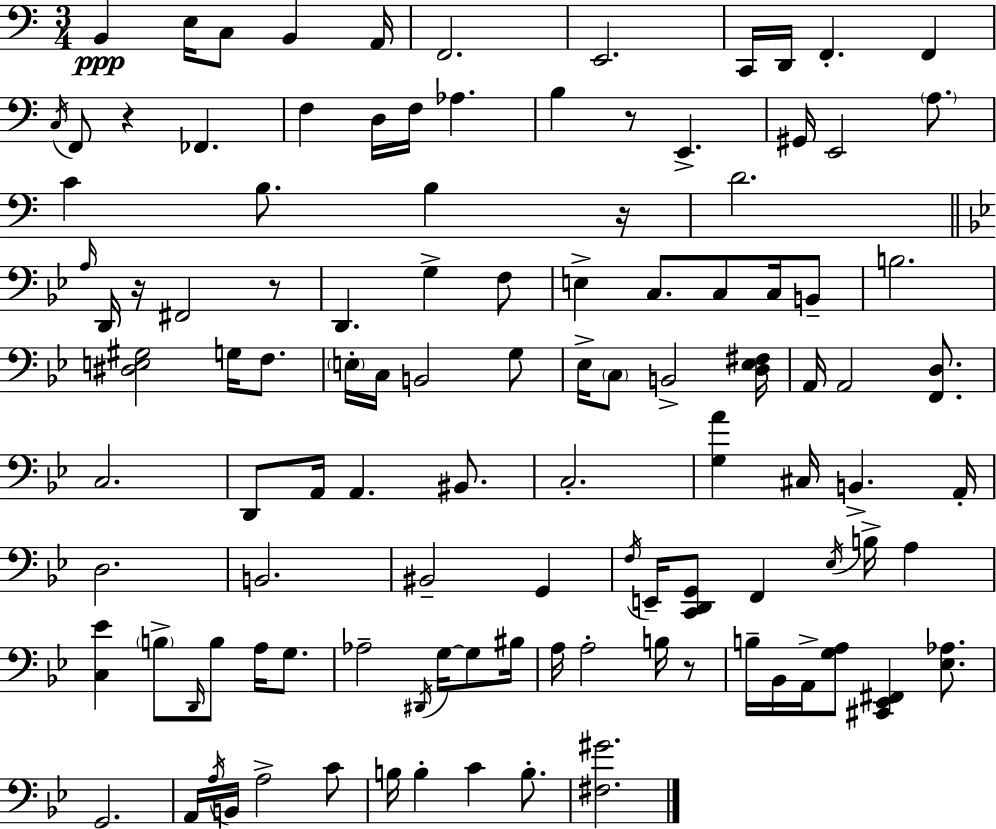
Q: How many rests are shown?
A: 6